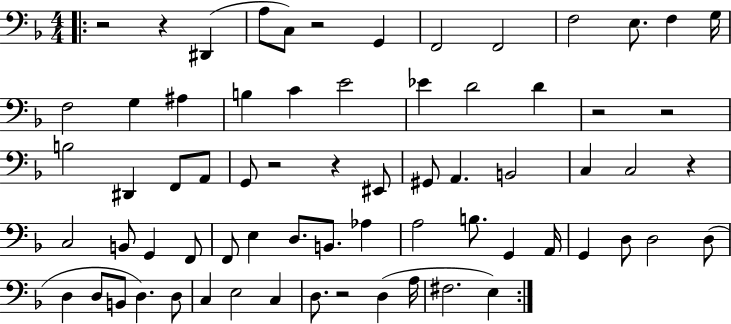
{
  \clef bass
  \numericTimeSignature
  \time 4/4
  \key f \major
  \repeat volta 2 { \bar ".|:" r2 r4 dis,4( | a8 c8) r2 g,4 | f,2 f,2 | f2 e8. f4 g16 | \break f2 g4 ais4 | b4 c'4 e'2 | ees'4 d'2 d'4 | r2 r2 | \break b2 dis,4 f,8 a,8 | g,8 r2 r4 eis,8 | gis,8 a,4. b,2 | c4 c2 r4 | \break c2 b,8 g,4 f,8 | f,8 e4 d8. b,8. aes4 | a2 b8. g,4 a,16 | g,4 d8 d2 d8( | \break d4 d8 b,8 d4.) d8 | c4 e2 c4 | d8. r2 d4( a16 | fis2. e4) | \break }
}